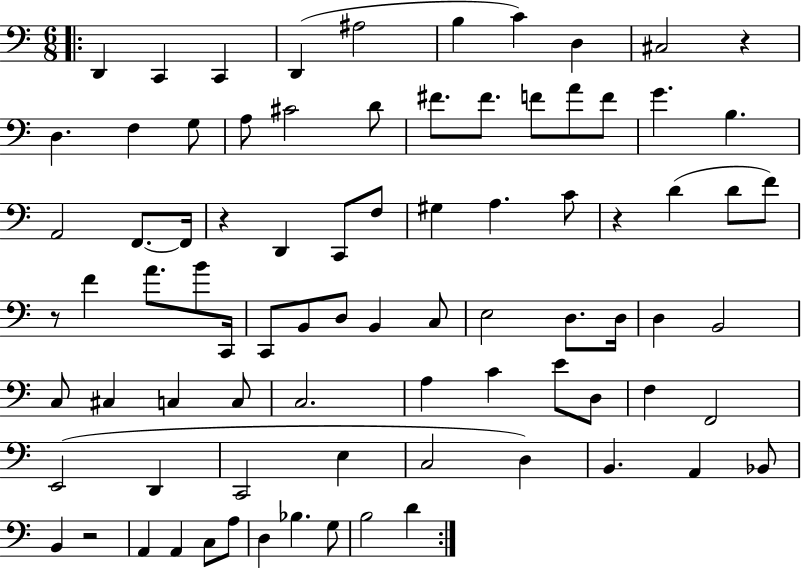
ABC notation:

X:1
T:
M:6/8
L:1/8
K:C clef=bass
|: D,,2 C,,2 C,,2 | (D,,2 ^A,4 | B,2 C2) D,2 | ^C,4 z2 |
D,3 F,2 G, | A, ^C4 D | ^F3/2 ^F3/2 =F A =F | G3 B,3 |
A,,4 F,,3/2- F,,/2 | z2 D,,2 C,, F, | ^G,2 A,3 C | z2 (D2 D F) |
z F2 A3/2 B C,,/2 | C,, B,, D, B,,2 C, | E,4 D,3/2 D,/2 | D,2 B,,4 |
C, ^C,2 =C,2 =C, | C,6 | A,2 C2 E D, | F,2 F,,4 |
(E,,4 D,,2 | C,,4 E,2 | C,4 D,2) | B,,3 A,,2 _B,, |
B,,2 z4 | A,,2 A,,2 C, A, | D,2 _B,3 G, | B,4 D2 :|